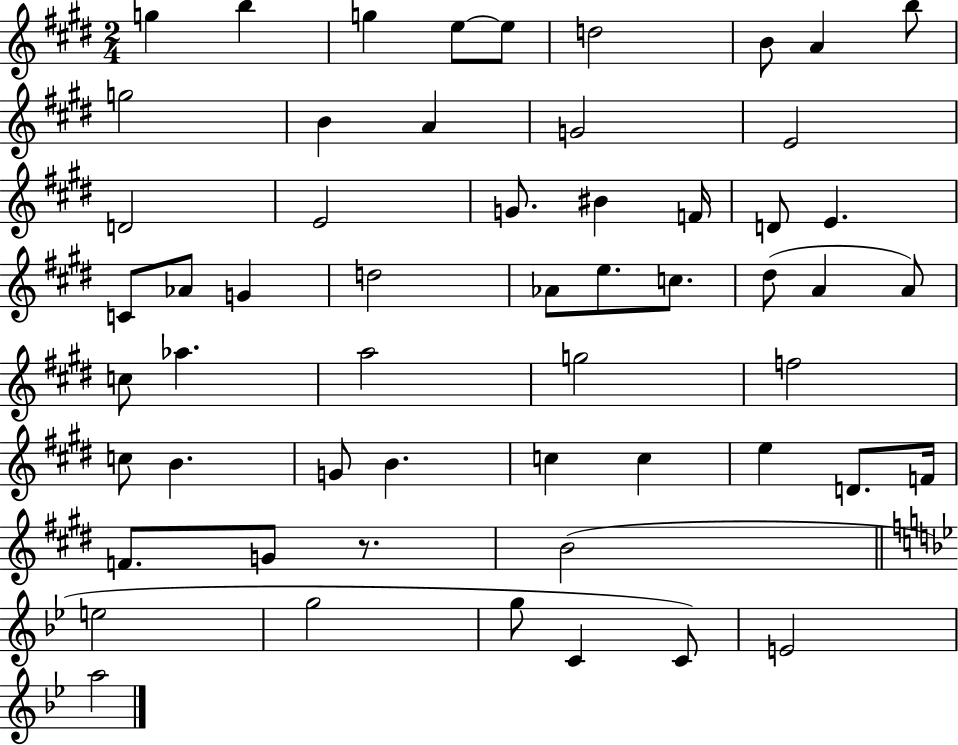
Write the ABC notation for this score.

X:1
T:
M:2/4
L:1/8
K:E
=g2 b2 | =g2 e- e | =d4 | B A2 b |
=g4 | B2 A2 | =G4 | E4 |
=D4 | E4 | =G3/2 ^B2 =F/2 | =D E3 |
=C _A =G2 | =d4 | _A e3/2 =c3/2 | (d A2 A) |
=c _a3 | a4 | =g4 | =f4 |
=c B3 | =G B3 | =c2 =c2 | e2 =D3/2 =F/2 |
=F3/2 =G z3/2 | (B4 ||
K:Bb
=e4 | g4 | g C2 C) | =E4 |
a4 |]